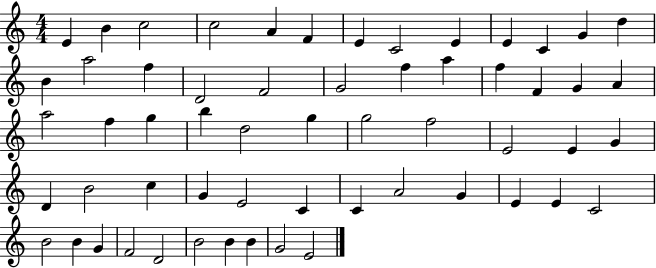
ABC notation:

X:1
T:
M:4/4
L:1/8
K:C
E2 B2 c4 | c4 A2 F2 | E2 C4 E2 | E2 C2 G2 d2 |
B2 a4 f2 | D4 F4 | G4 f2 a2 | f2 F2 G2 A2 |
a4 f2 g2 | b2 d4 g2 | g4 f4 | E4 E2 G2 |
D2 B4 c2 | G2 E4 C2 | C2 A4 G2 | E2 E2 C4 |
B4 B2 G2 | F4 D4 | B4 B2 B2 | G4 E4 |]